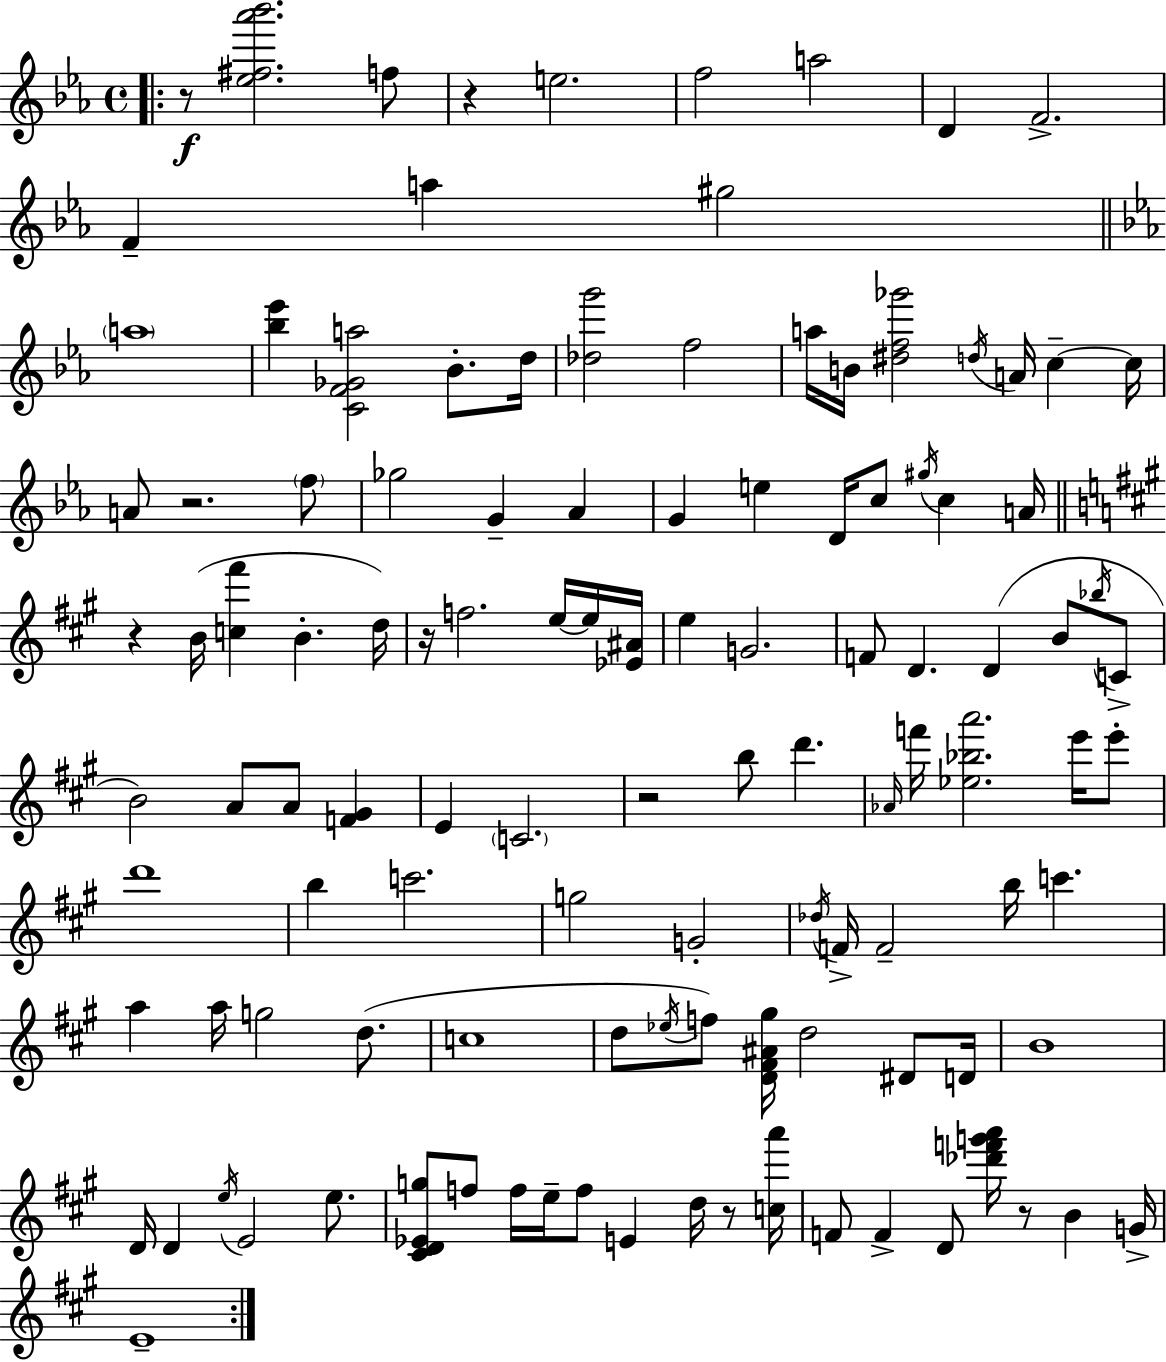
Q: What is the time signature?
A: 4/4